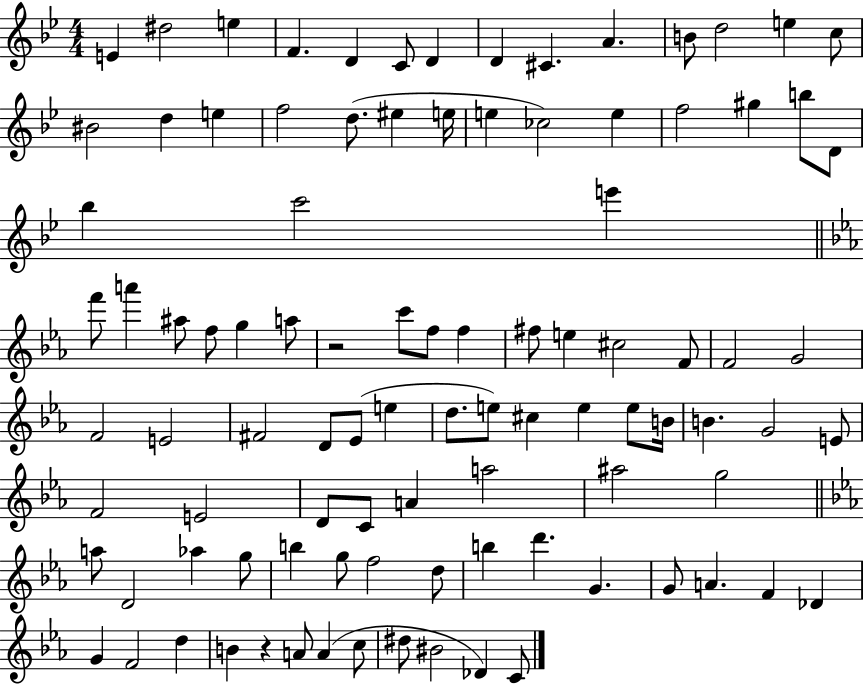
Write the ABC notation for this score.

X:1
T:
M:4/4
L:1/8
K:Bb
=E2 ^d4 =e2 | F3 D2 C D2 | D2 ^C3 A3 | =B d4 =e2 c |
^B4 d2 =e2 | f4 (d3/2 ^e2 =e/2 | =e2 _c4) =e2 | f4 ^g2 =b D |
b2 c'4 =e'2 ||
K:Eb
f' =a'2 ^a f g2 =a | z4 c' f f2 | ^f =e2 ^c4 =F | F4 G4 |
F4 =E4 | ^F4 D (E =e2 | d3/2 =e) ^c2 =e2 =e =B/2 | =B3 G4 =E |
F4 =E4 | D C =A2 =a4 | ^a4 g4 ||
K:Cm
=a D4 _a2 g | =b2 g f4 d | =b2 d'3 G3 | G =A3 F2 _D2 |
G2 F4 d2 | =B2 z2 =A (=A2 c | ^d ^B4 _D2) C |]